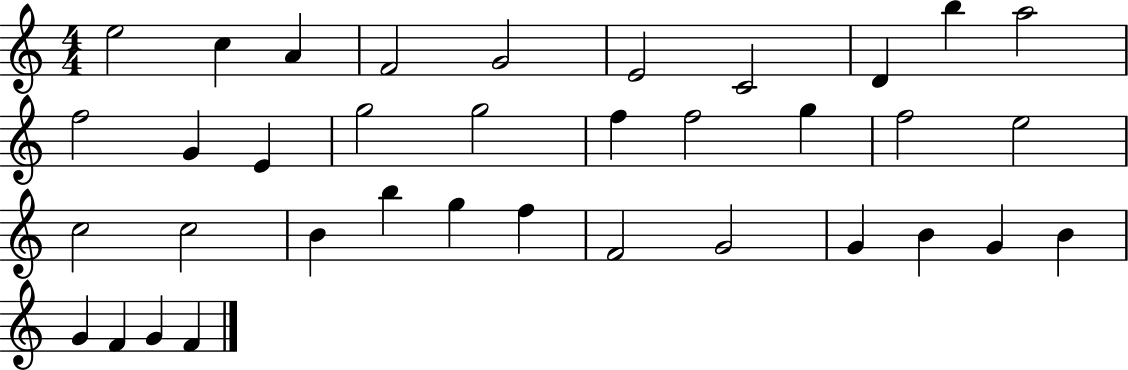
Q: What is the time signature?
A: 4/4